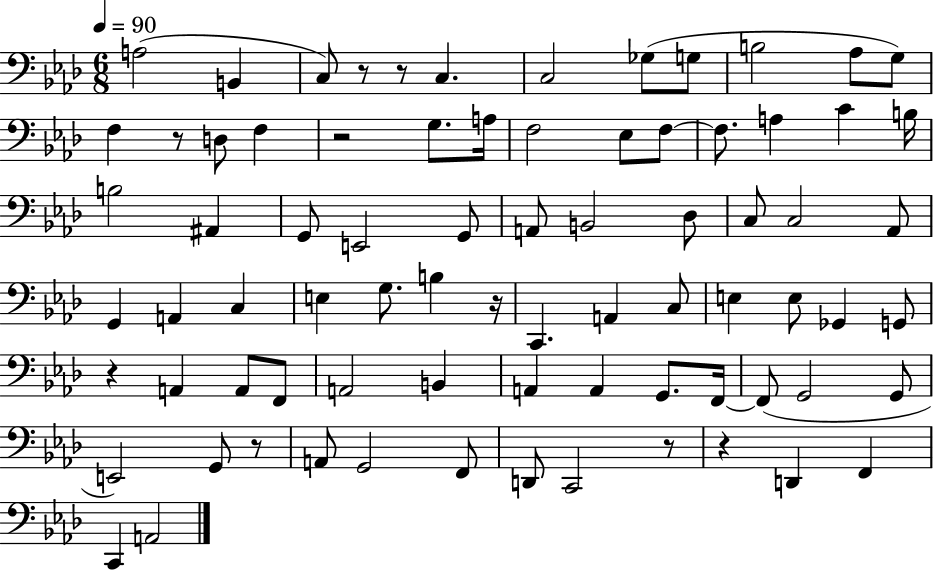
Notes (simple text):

A3/h B2/q C3/e R/e R/e C3/q. C3/h Gb3/e G3/e B3/h Ab3/e G3/e F3/q R/e D3/e F3/q R/h G3/e. A3/s F3/h Eb3/e F3/e F3/e. A3/q C4/q B3/s B3/h A#2/q G2/e E2/h G2/e A2/e B2/h Db3/e C3/e C3/h Ab2/e G2/q A2/q C3/q E3/q G3/e. B3/q R/s C2/q. A2/q C3/e E3/q E3/e Gb2/q G2/e R/q A2/q A2/e F2/e A2/h B2/q A2/q A2/q G2/e. F2/s F2/e G2/h G2/e E2/h G2/e R/e A2/e G2/h F2/e D2/e C2/h R/e R/q D2/q F2/q C2/q A2/h